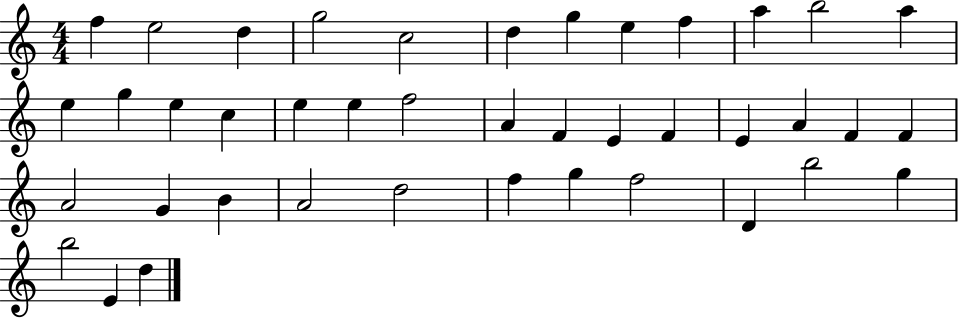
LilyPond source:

{
  \clef treble
  \numericTimeSignature
  \time 4/4
  \key c \major
  f''4 e''2 d''4 | g''2 c''2 | d''4 g''4 e''4 f''4 | a''4 b''2 a''4 | \break e''4 g''4 e''4 c''4 | e''4 e''4 f''2 | a'4 f'4 e'4 f'4 | e'4 a'4 f'4 f'4 | \break a'2 g'4 b'4 | a'2 d''2 | f''4 g''4 f''2 | d'4 b''2 g''4 | \break b''2 e'4 d''4 | \bar "|."
}